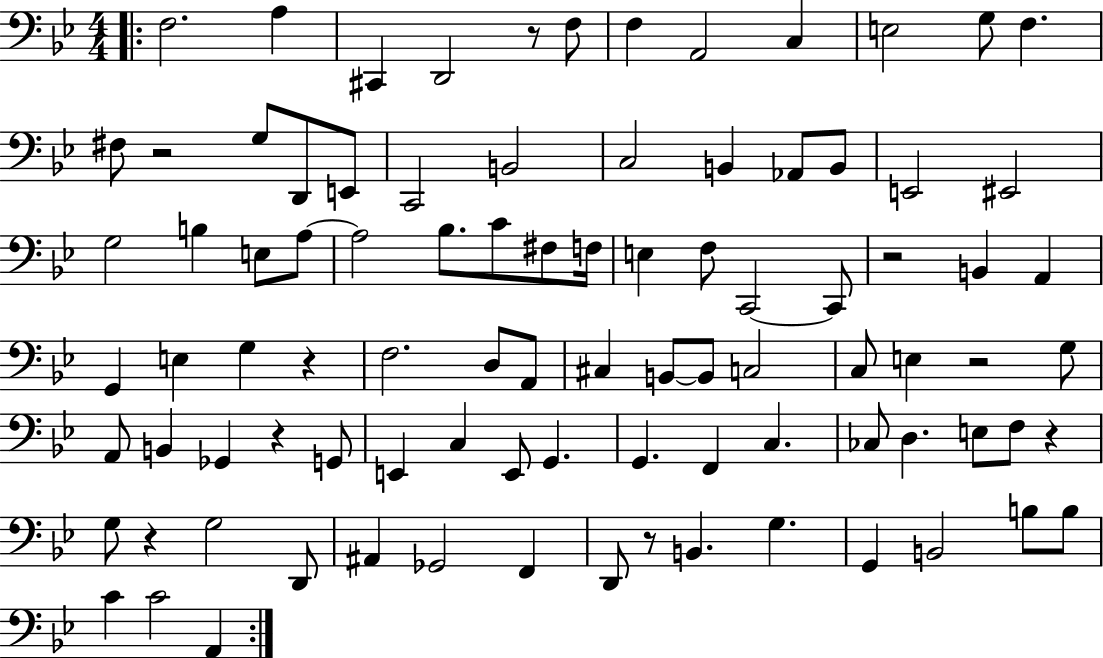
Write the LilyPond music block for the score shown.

{
  \clef bass
  \numericTimeSignature
  \time 4/4
  \key bes \major
  \repeat volta 2 { \bar ".|:" f2. a4 | cis,4 d,2 r8 f8 | f4 a,2 c4 | e2 g8 f4. | \break fis8 r2 g8 d,8 e,8 | c,2 b,2 | c2 b,4 aes,8 b,8 | e,2 eis,2 | \break g2 b4 e8 a8~ | a2 bes8. c'8 fis8 f16 | e4 f8 c,2~ c,8 | r2 b,4 a,4 | \break g,4 e4 g4 r4 | f2. d8 a,8 | cis4 b,8~ b,8 c2 | c8 e4 r2 g8 | \break a,8 b,4 ges,4 r4 g,8 | e,4 c4 e,8 g,4. | g,4. f,4 c4. | ces8 d4. e8 f8 r4 | \break g8 r4 g2 d,8 | ais,4 ges,2 f,4 | d,8 r8 b,4. g4. | g,4 b,2 b8 b8 | \break c'4 c'2 a,4 | }
}